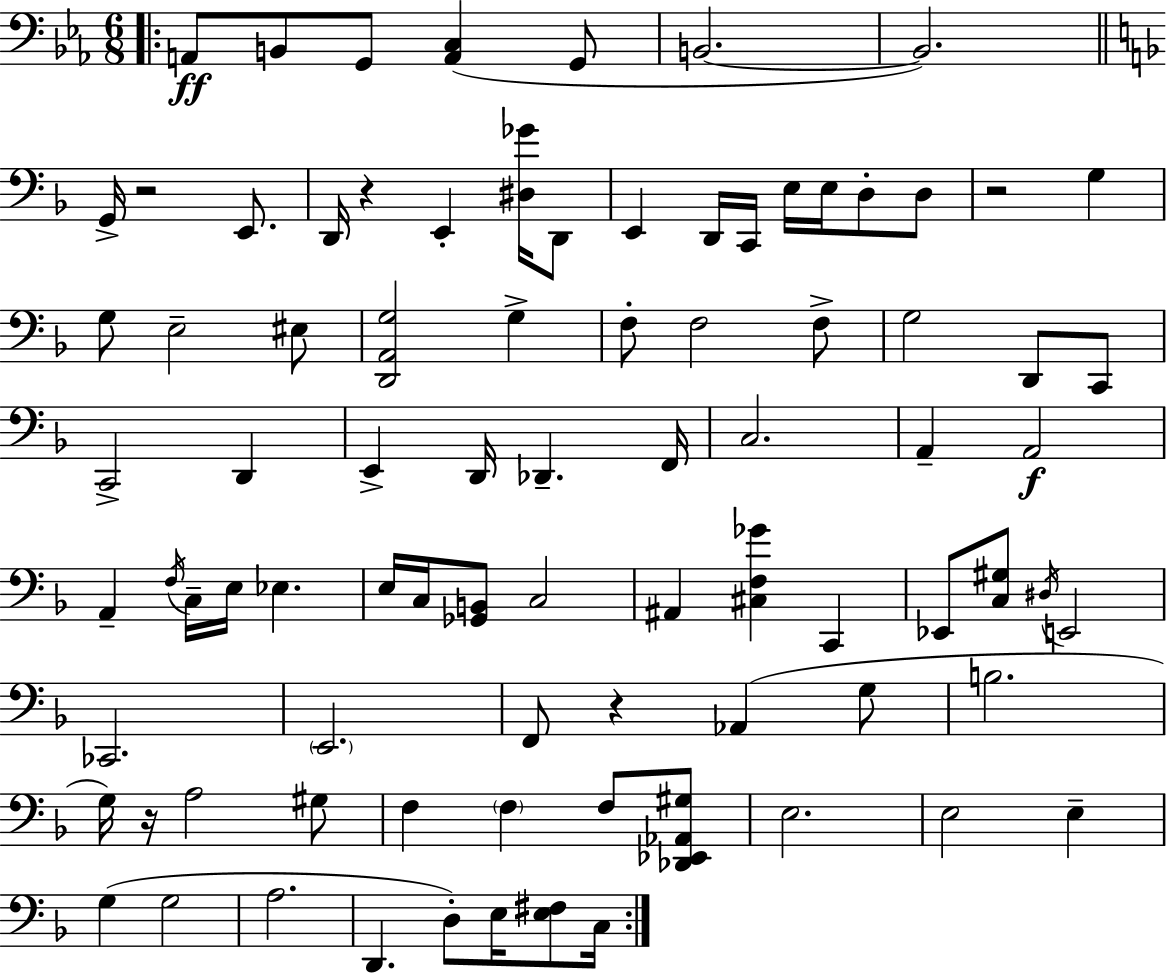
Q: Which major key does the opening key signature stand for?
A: Eb major